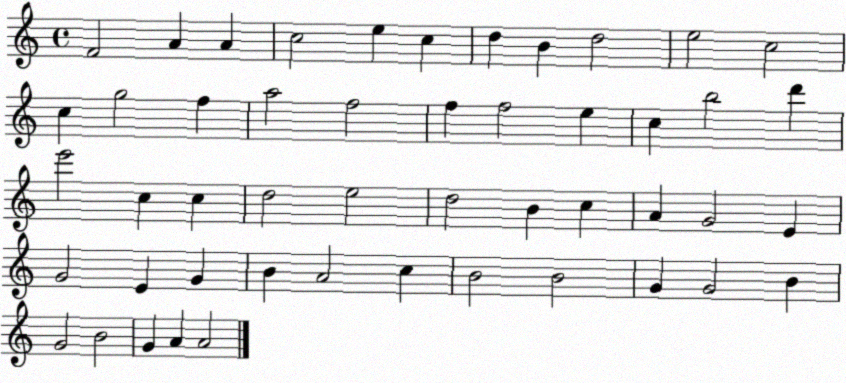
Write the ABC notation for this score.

X:1
T:
M:C
L:1/8
K:C
F4 A2 A2 | c4 e2 c2 | d2 B2 d4 | e4 c4 |
c2 g4 f2 | a4 f4 | f2 f4 e2 | c2 b4 d'2 |
e'4 c2 c2 | d4 e4 | d4 B2 c2 | A2 G4 E2 |
G4 E2 G2 | B2 A4 c2 | B4 B4 | G2 G4 B2 |
G4 B4 | G2 A2 A4 |]